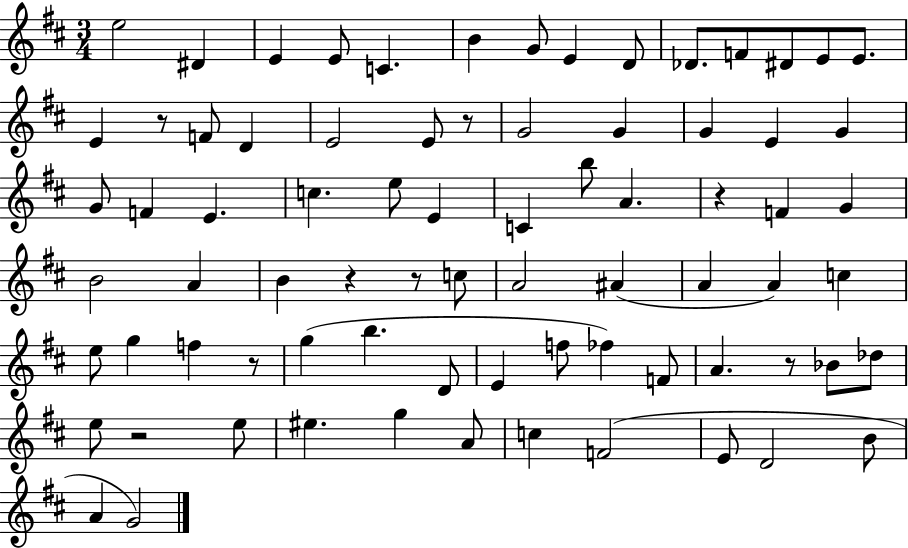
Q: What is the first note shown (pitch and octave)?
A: E5